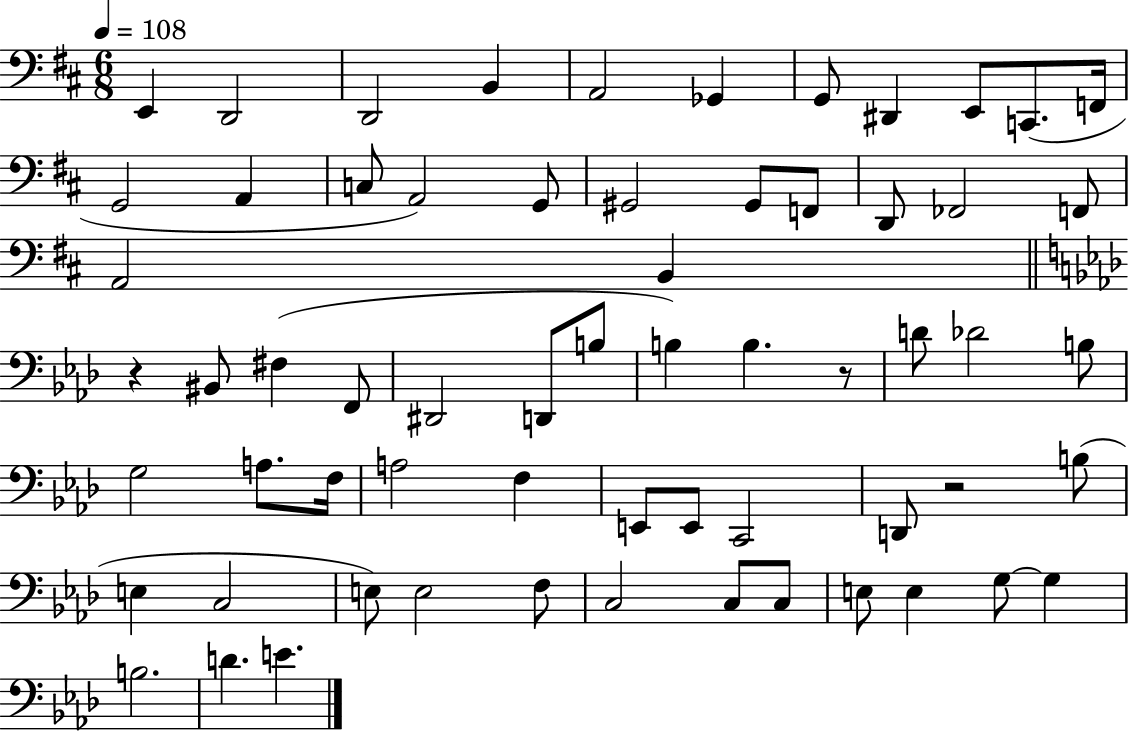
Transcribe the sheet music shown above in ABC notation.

X:1
T:
M:6/8
L:1/8
Q:1/4=108
K:D clef=bass
E,,2 D,,4 | D,,4 B,,2 | A,,4 _G,,2 | G,, ^D,,2 E,, (=C,,3/2 =F,,/2 |
G,,4 A,,2 | =C, A,,4) G,, | ^G,,4 ^G,, =F,, | D,, _F,,4 =F,, |
A,,4 B,,2 ||
K:Fm clef=bass
z2 ^B,, (^F,2 =F,, | ^D,,4 =D,, =B, | =B,2) =B,3 z | =D _D4 =B, |
G,4 =A,3/2 F,/2 | =A,4 F,2 | =E,, =E,, C,,4 | =D,, z4 (=B, |
=E,2 C,4 | =E,) =E,4 F, | C,4 C, C, | =E, =E,2 G,- G,2 |
=B,6 | =D3 =E3 |]